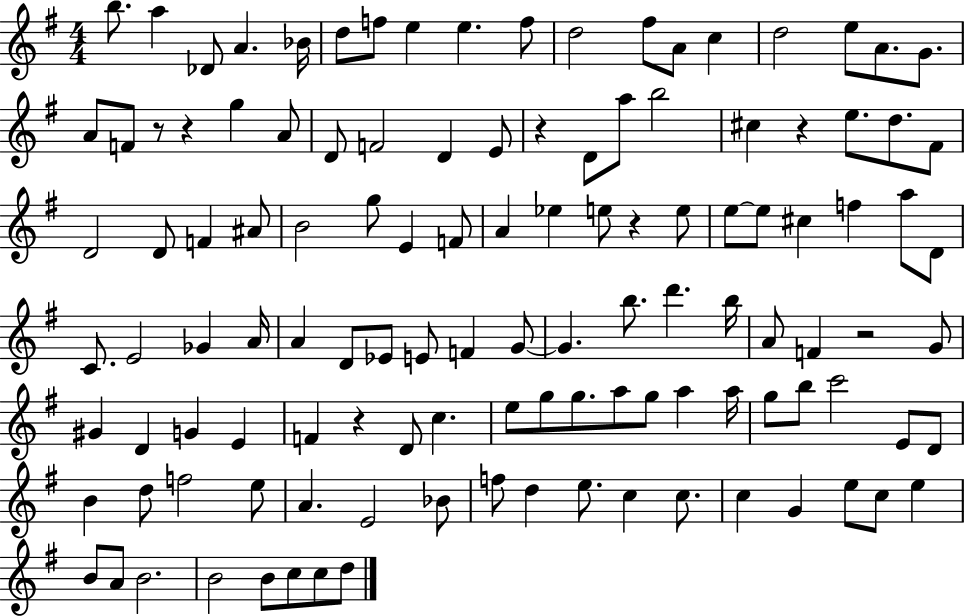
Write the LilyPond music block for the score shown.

{
  \clef treble
  \numericTimeSignature
  \time 4/4
  \key g \major
  b''8. a''4 des'8 a'4. bes'16 | d''8 f''8 e''4 e''4. f''8 | d''2 fis''8 a'8 c''4 | d''2 e''8 a'8. g'8. | \break a'8 f'8 r8 r4 g''4 a'8 | d'8 f'2 d'4 e'8 | r4 d'8 a''8 b''2 | cis''4 r4 e''8. d''8. fis'8 | \break d'2 d'8 f'4 ais'8 | b'2 g''8 e'4 f'8 | a'4 ees''4 e''8 r4 e''8 | e''8~ e''8 cis''4 f''4 a''8 d'8 | \break c'8. e'2 ges'4 a'16 | a'4 d'8 ees'8 e'8 f'4 g'8~ | g'4. b''8. d'''4. b''16 | a'8 f'4 r2 g'8 | \break gis'4 d'4 g'4 e'4 | f'4 r4 d'8 c''4. | e''8 g''8 g''8. a''8 g''8 a''4 a''16 | g''8 b''8 c'''2 e'8 d'8 | \break b'4 d''8 f''2 e''8 | a'4. e'2 bes'8 | f''8 d''4 e''8. c''4 c''8. | c''4 g'4 e''8 c''8 e''4 | \break b'8 a'8 b'2. | b'2 b'8 c''8 c''8 d''8 | \bar "|."
}